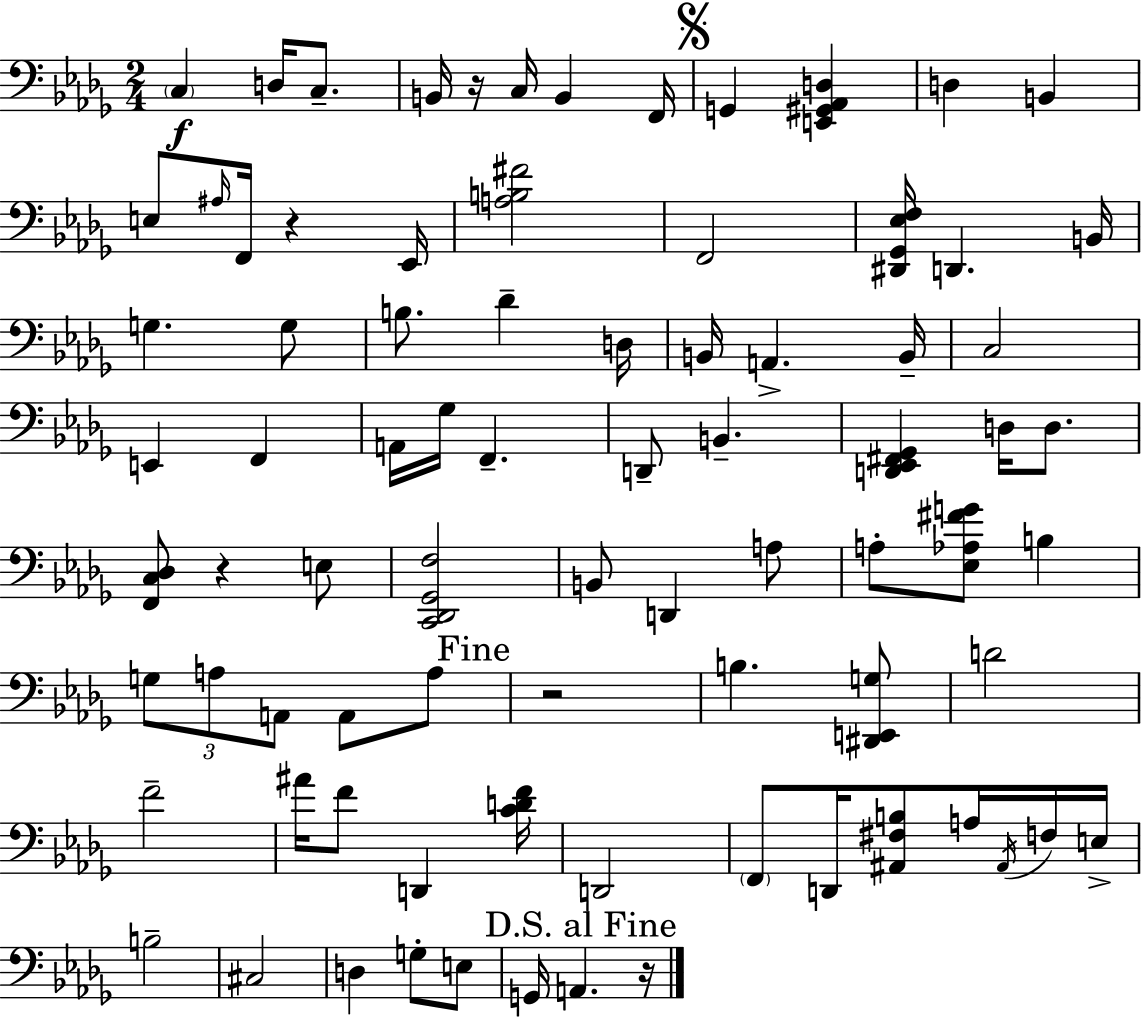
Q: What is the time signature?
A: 2/4